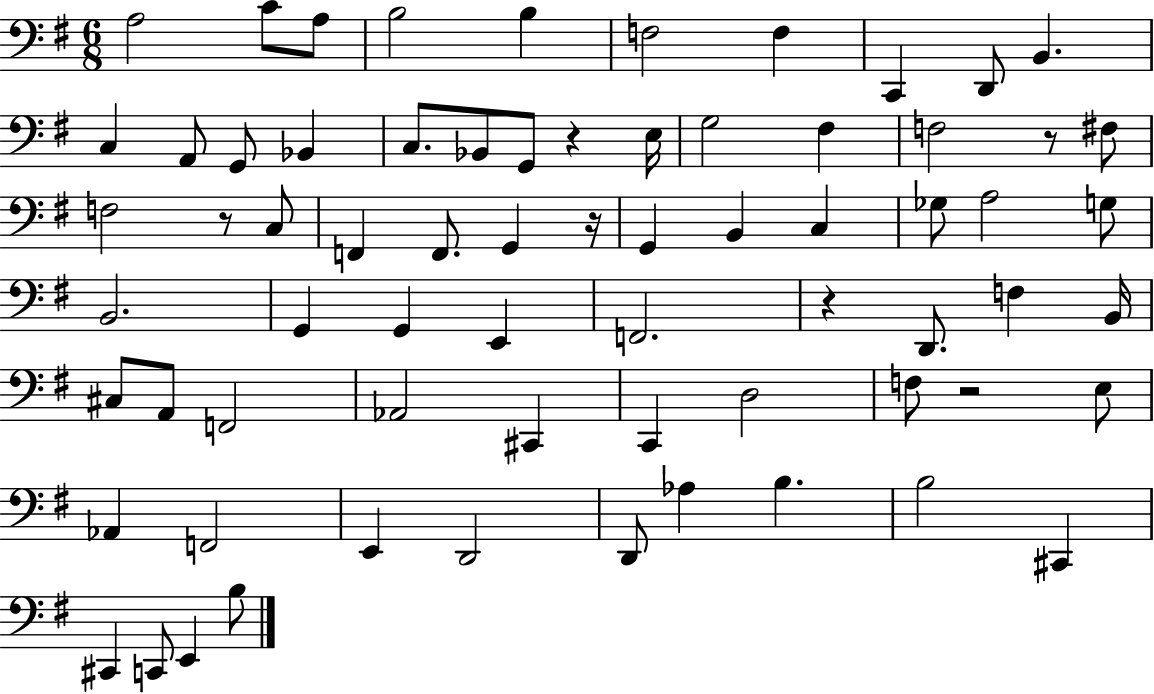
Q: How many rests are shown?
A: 6